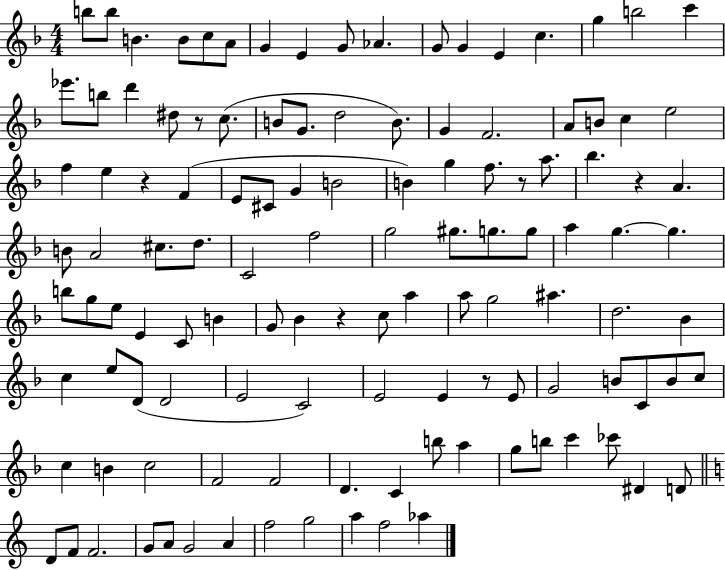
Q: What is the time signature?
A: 4/4